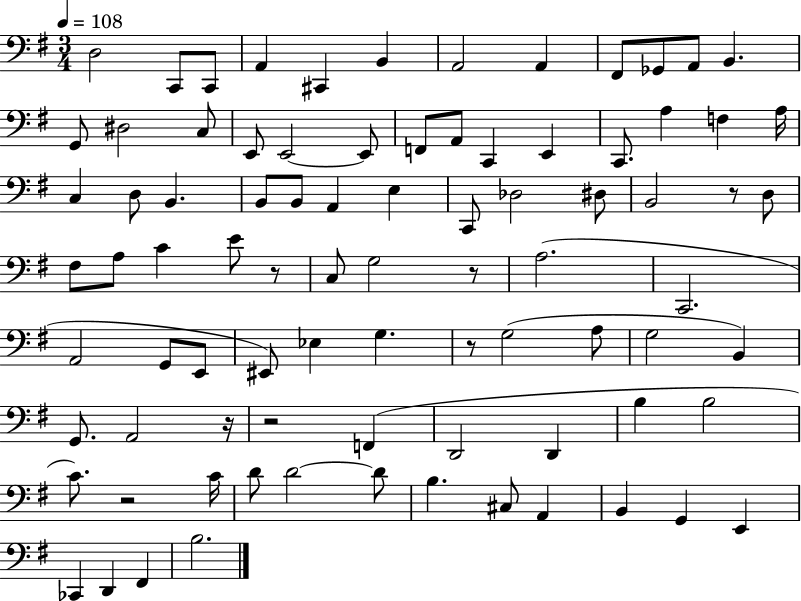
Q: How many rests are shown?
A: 7